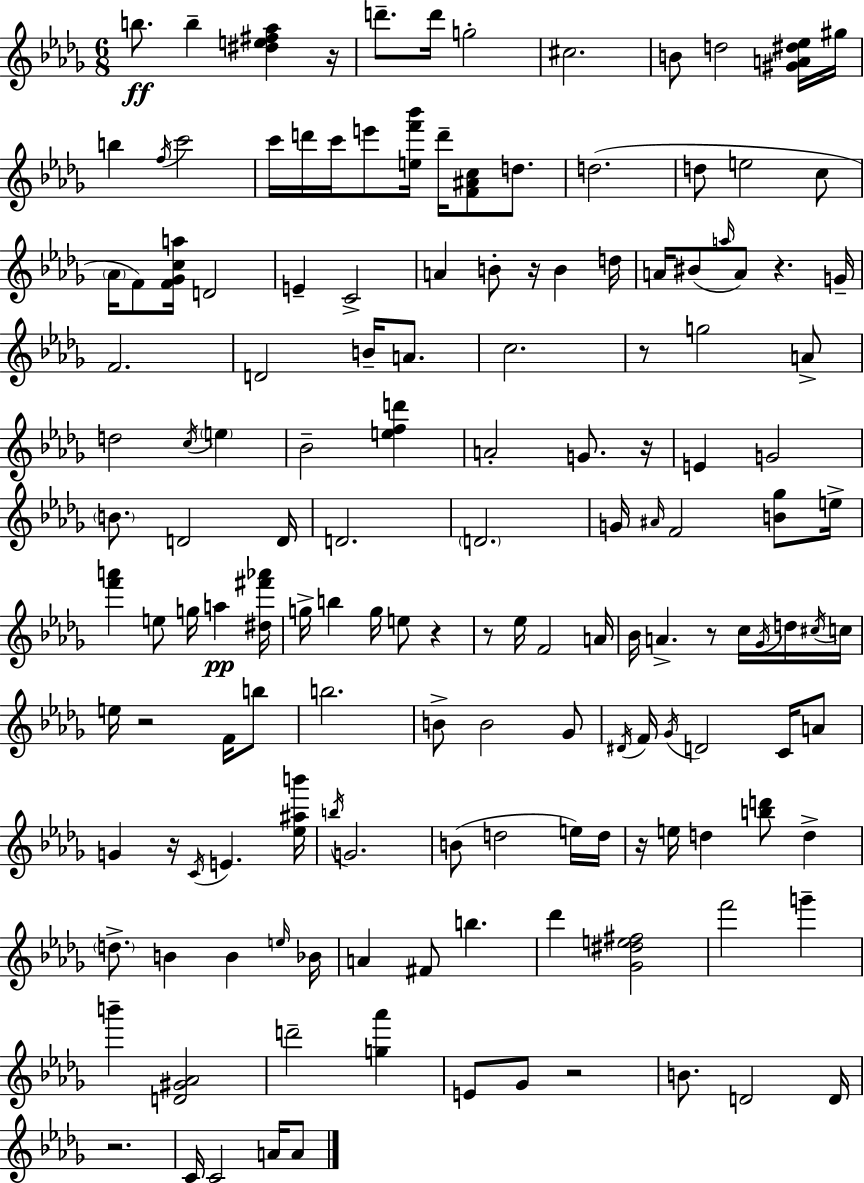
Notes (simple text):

B5/e. B5/q [D#5,E5,F#5,Ab5]/q R/s D6/e. D6/s G5/h C#5/h. B4/e D5/h [G#4,A4,D#5,Eb5]/s G#5/s B5/q {F5/s} C6/h C6/s D6/s C6/s E6/e [E5,F6,Bb6]/s D6/s [F4,A#4,C5]/e D5/e. D5/h. D5/e E5/h C5/e Ab4/s F4/e [F4,Gb4,C5,A5]/s D4/h E4/q C4/h A4/q B4/e R/s B4/q D5/s A4/s B#4/e {A5/s} A4/e R/q. G4/s F4/h. D4/h B4/s A4/e. C5/h. R/e G5/h A4/e D5/h {C5/s} E5/q Bb4/h [E5,F5,D6]/q A4/h G4/e. R/s E4/q G4/h B4/e. D4/h D4/s D4/h. D4/h. G4/s {A#4/s} F4/h [B4,Gb5]/e E5/s [F6,A6]/q E5/e G5/s A5/q [D#5,F#6,Ab6]/s G5/s B5/q G5/s E5/e R/q R/e Eb5/s F4/h A4/s Bb4/s A4/q. R/e C5/s {Gb4/s} D5/s {C#5/s} C5/s E5/s R/h F4/s B5/e B5/h. B4/e B4/h Gb4/e {D#4/s} F4/s {Gb4/s} D4/h C4/s A4/e G4/q R/s {C4/s} E4/q. [Eb5,A#5,B6]/s {B5/s} G4/h. B4/e D5/h E5/s D5/s R/s E5/s D5/q [B5,D6]/e D5/q D5/e. B4/q B4/q {E5/s} Bb4/s A4/q F#4/e B5/q. Db6/q [Gb4,D#5,E5,F#5]/h F6/h G6/q B6/q [D4,G#4,Ab4]/h D6/h [G5,Ab6]/q E4/e Gb4/e R/h B4/e. D4/h D4/s R/h. C4/s C4/h A4/s A4/e